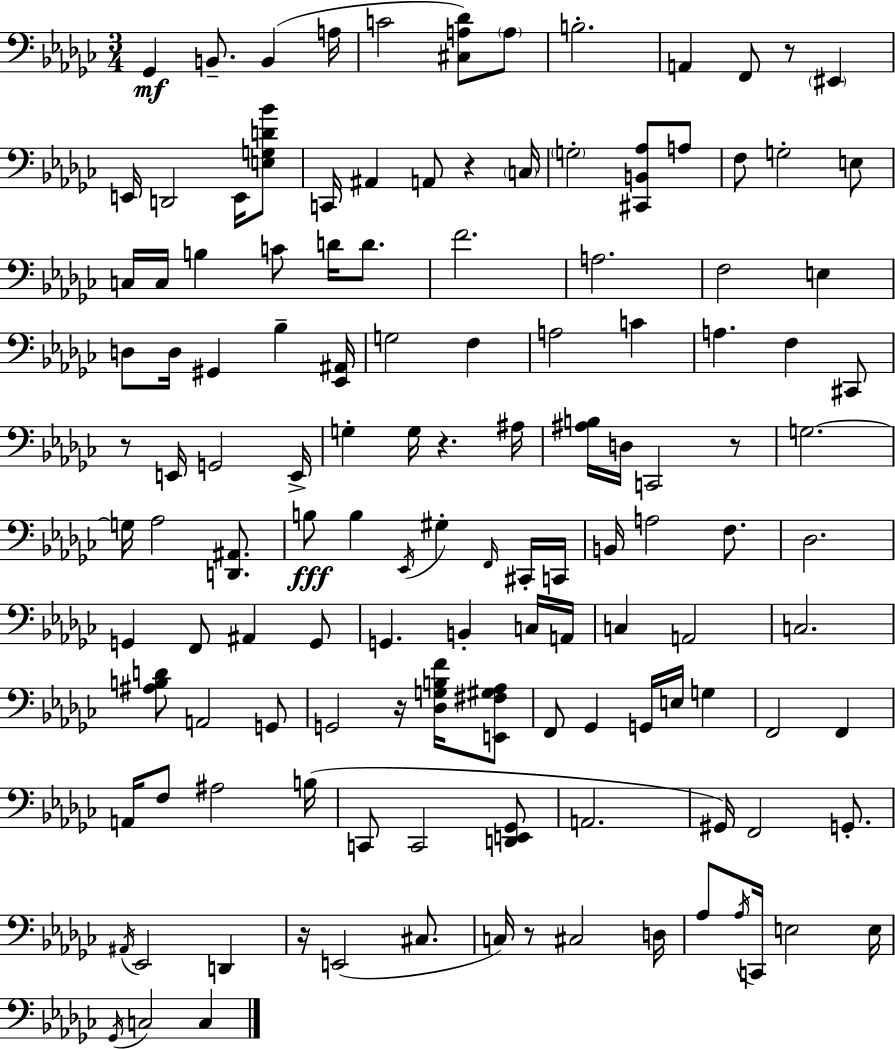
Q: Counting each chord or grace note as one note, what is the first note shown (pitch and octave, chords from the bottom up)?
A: Gb2